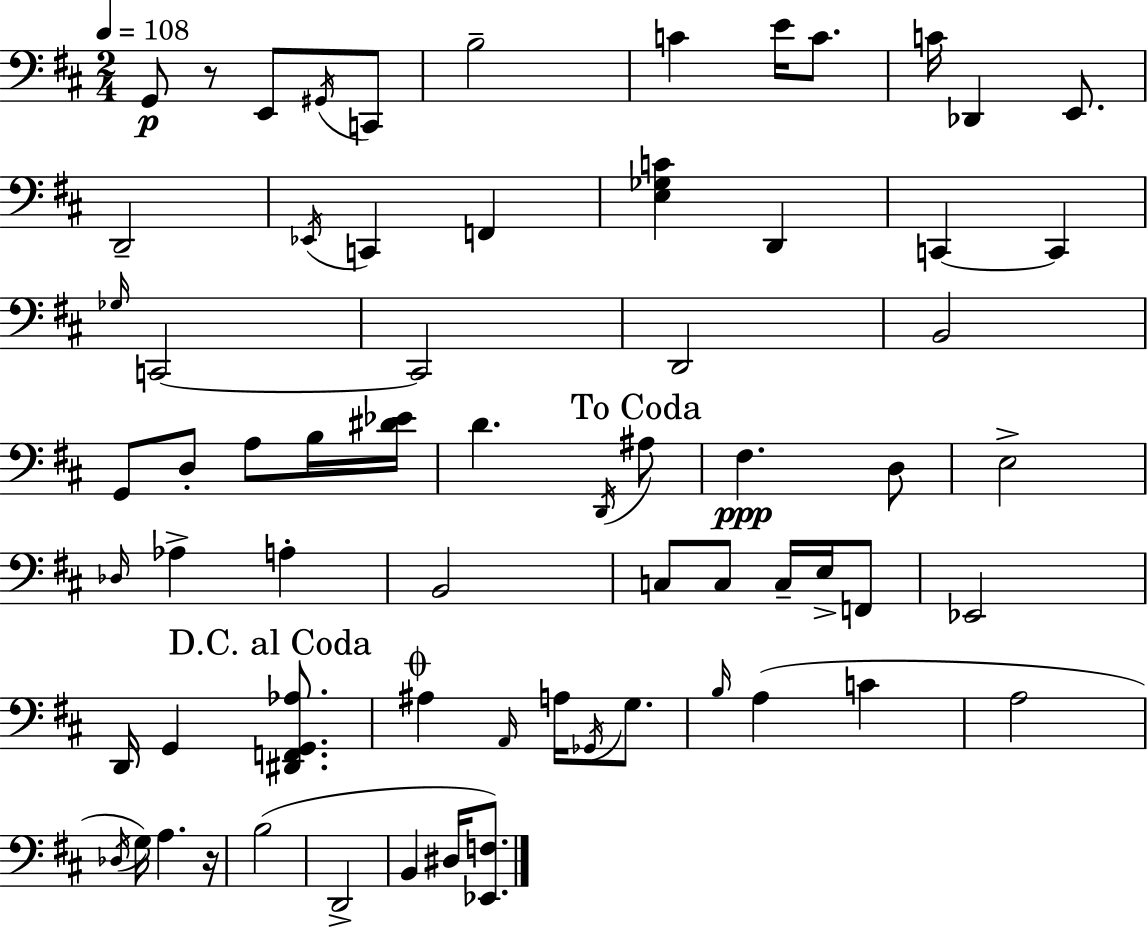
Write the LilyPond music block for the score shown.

{
  \clef bass
  \numericTimeSignature
  \time 2/4
  \key d \major
  \tempo 4 = 108
  g,8\p r8 e,8 \acciaccatura { gis,16 } c,8 | b2-- | c'4 e'16 c'8. | c'16 des,4 e,8. | \break d,2-- | \acciaccatura { ees,16 } c,4 f,4 | <e ges c'>4 d,4 | c,4~ c,4 | \break \grace { ges16 } c,2~ | c,2 | d,2 | b,2 | \break g,8 d8-. a8 b16 <dis' ees'>16 | d'4. \acciaccatura { d,16 } ais8 | \once \override Score.RehearsalMark.break-visibility = #begin-of-line-invisible \once \override Score.RehearsalMark.self-alignment-X = #RIGHT \mark "To Coda" fis4.\ppp d8 | e2-> | \break \grace { des16 } aes4-> a4-. | b,2 | c8 c8 c16-- e16-> f,8 | ees,2 | \break d,16 g,4 <dis, f, g, aes>8. | \once \override Score.RehearsalMark.break-visibility = #begin-of-line-invisible \once \override Score.RehearsalMark.self-alignment-X = #RIGHT \mark "D.C. al Coda" <>^\markup { \musicglyph "scripts.coda" } ais4 \grace { a,16 } a16 \acciaccatura { ges,16 } g8. | \grace { b16 }( a4 c'4 | a2 | \break \acciaccatura { des16 } g16) a4. r16 | b2( | d,2-> | b,4 dis16 <ees, f>8.) | \break \bar "|."
}